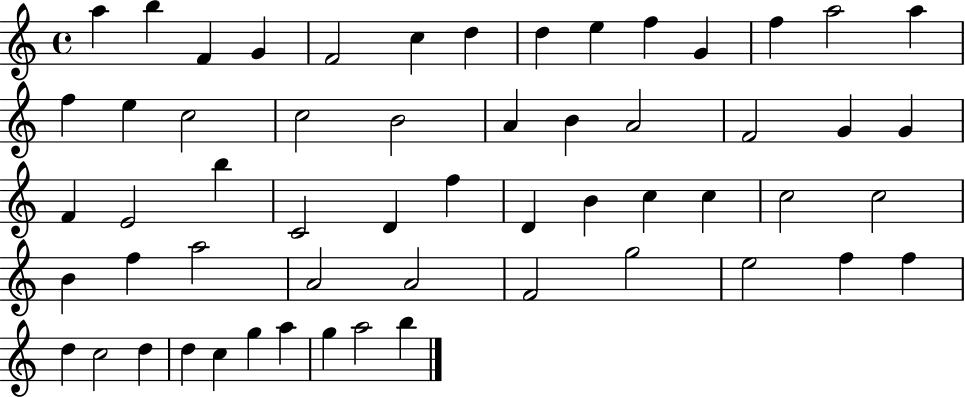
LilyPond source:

{
  \clef treble
  \time 4/4
  \defaultTimeSignature
  \key c \major
  a''4 b''4 f'4 g'4 | f'2 c''4 d''4 | d''4 e''4 f''4 g'4 | f''4 a''2 a''4 | \break f''4 e''4 c''2 | c''2 b'2 | a'4 b'4 a'2 | f'2 g'4 g'4 | \break f'4 e'2 b''4 | c'2 d'4 f''4 | d'4 b'4 c''4 c''4 | c''2 c''2 | \break b'4 f''4 a''2 | a'2 a'2 | f'2 g''2 | e''2 f''4 f''4 | \break d''4 c''2 d''4 | d''4 c''4 g''4 a''4 | g''4 a''2 b''4 | \bar "|."
}